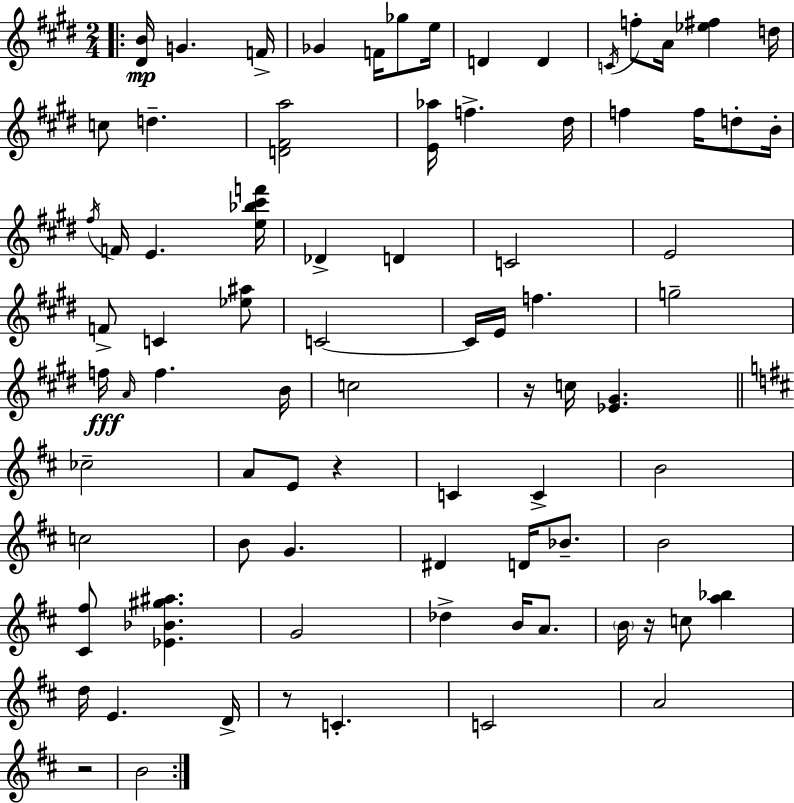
[D#4,B4]/s G4/q. F4/s Gb4/q F4/s Gb5/e E5/s D4/q D4/q {C4/s} F5/e A4/s [Eb5,F#5]/q D5/s C5/e D5/q. [D4,F#4,A5]/h [E4,Ab5]/s F5/q. D#5/s F5/q F5/s D5/e B4/s {F#5/s} F4/s E4/q. [E5,Bb5,C#6,F6]/s Db4/q D4/q C4/h E4/h F4/e C4/q [Eb5,A#5]/e C4/h C4/s E4/s F5/q. G5/h F5/s {A4/s} F5/q. B4/s C5/h R/s C5/s [Eb4,G#4]/q. Cb5/h A4/e E4/e R/q C4/q C4/q B4/h C5/h B4/e G4/q. D#4/q D4/s Bb4/e. B4/h [C#4,F#5]/e [Eb4,Bb4,G#5,A#5]/q. G4/h Db5/q B4/s A4/e. B4/s R/s C5/e [A5,Bb5]/q D5/s E4/q. D4/s R/e C4/q. C4/h A4/h R/h B4/h